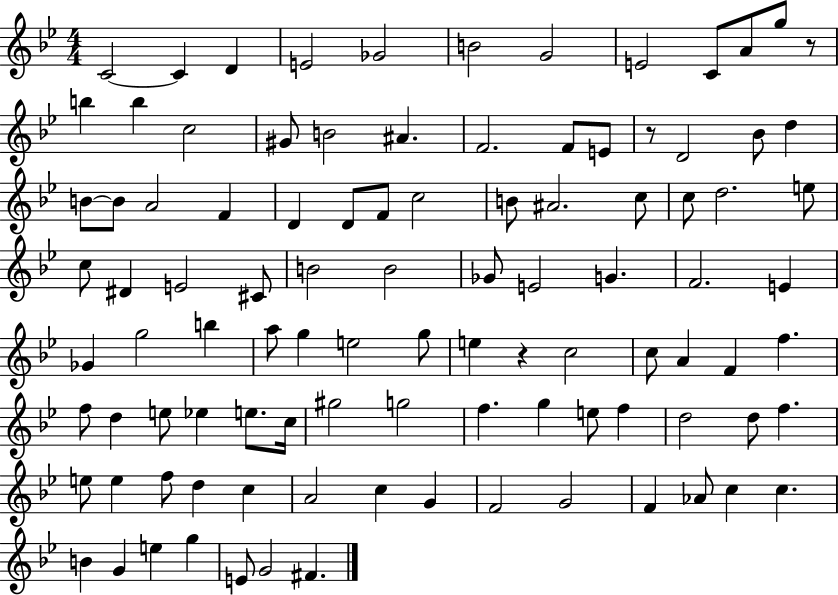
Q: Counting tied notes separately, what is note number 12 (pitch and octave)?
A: B5